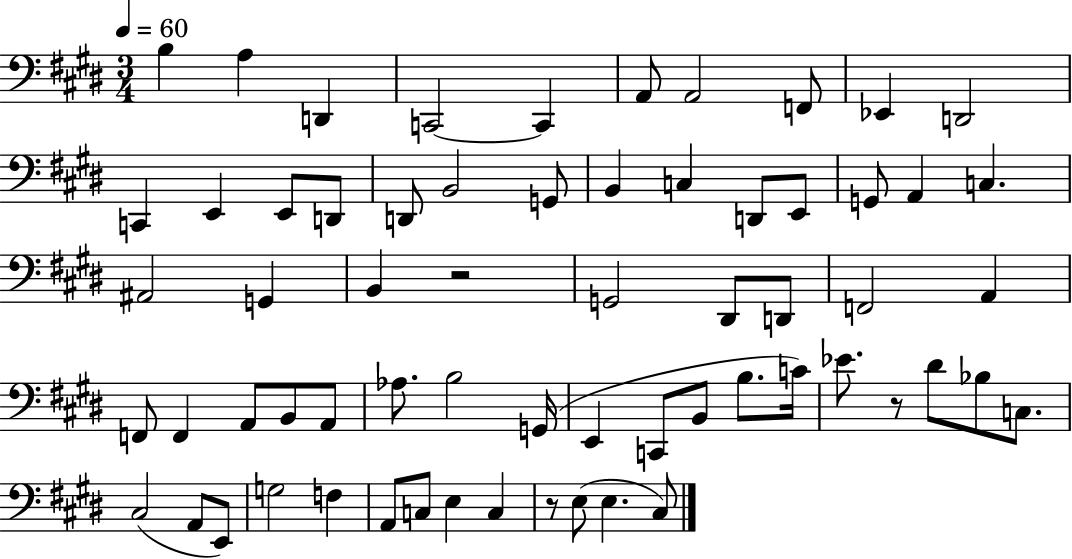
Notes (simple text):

B3/q A3/q D2/q C2/h C2/q A2/e A2/h F2/e Eb2/q D2/h C2/q E2/q E2/e D2/e D2/e B2/h G2/e B2/q C3/q D2/e E2/e G2/e A2/q C3/q. A#2/h G2/q B2/q R/h G2/h D#2/e D2/e F2/h A2/q F2/e F2/q A2/e B2/e A2/e Ab3/e. B3/h G2/s E2/q C2/e B2/e B3/e. C4/s Eb4/e. R/e D#4/e Bb3/e C3/e. C#3/h A2/e E2/e G3/h F3/q A2/e C3/e E3/q C3/q R/e E3/e E3/q. C#3/e